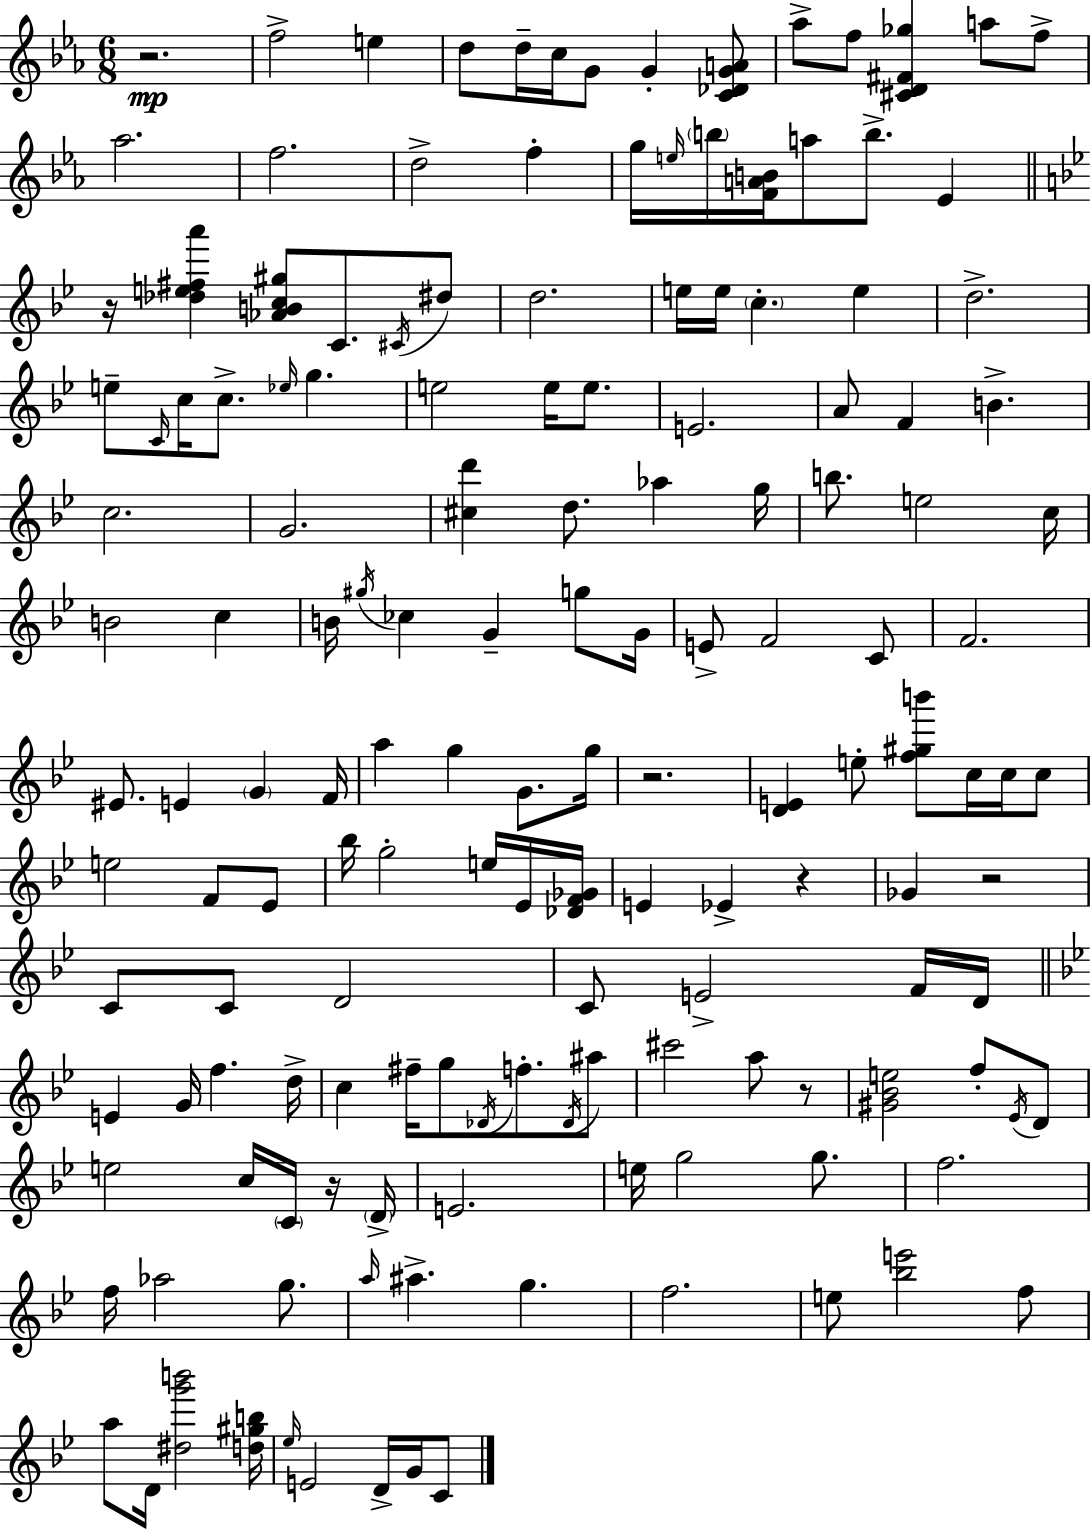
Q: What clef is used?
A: treble